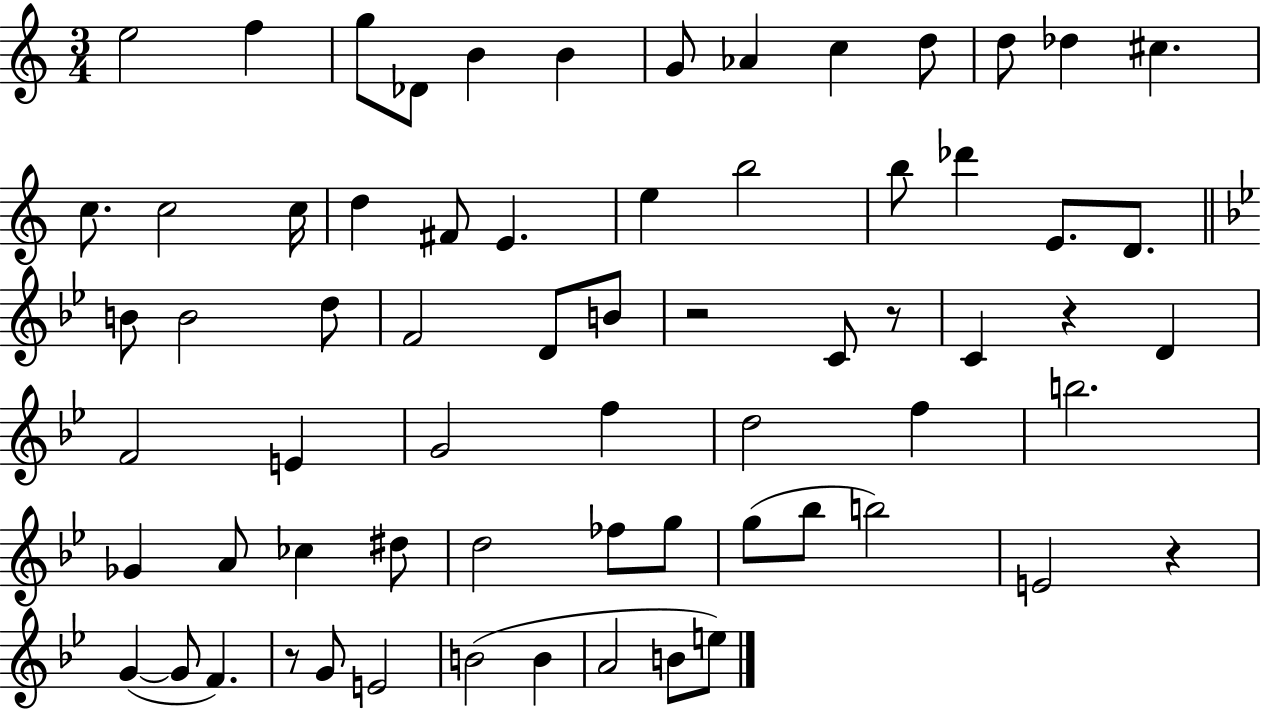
{
  \clef treble
  \numericTimeSignature
  \time 3/4
  \key c \major
  e''2 f''4 | g''8 des'8 b'4 b'4 | g'8 aes'4 c''4 d''8 | d''8 des''4 cis''4. | \break c''8. c''2 c''16 | d''4 fis'8 e'4. | e''4 b''2 | b''8 des'''4 e'8. d'8. | \break \bar "||" \break \key bes \major b'8 b'2 d''8 | f'2 d'8 b'8 | r2 c'8 r8 | c'4 r4 d'4 | \break f'2 e'4 | g'2 f''4 | d''2 f''4 | b''2. | \break ges'4 a'8 ces''4 dis''8 | d''2 fes''8 g''8 | g''8( bes''8 b''2) | e'2 r4 | \break g'4~( g'8 f'4.) | r8 g'8 e'2 | b'2( b'4 | a'2 b'8 e''8) | \break \bar "|."
}